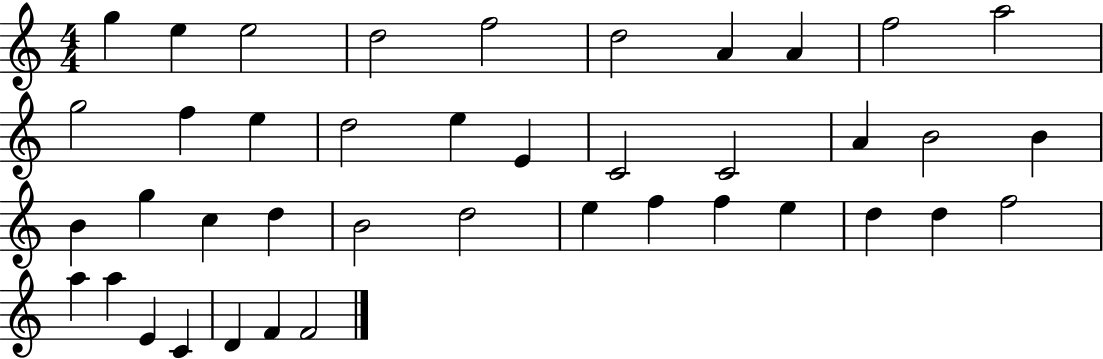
X:1
T:
M:4/4
L:1/8
K:C
g2 e2 e4 | d4 f4 | d4 A2 A2 | f4 a4 |
g4 f2 e2 | d4 e2 E2 | C4 C4 | A2 B4 B2 |
B2 g2 c2 d2 | B4 d4 | e2 f2 f2 e2 | d2 d2 f4 |
a2 a2 E2 C2 | D2 F2 F4 |]